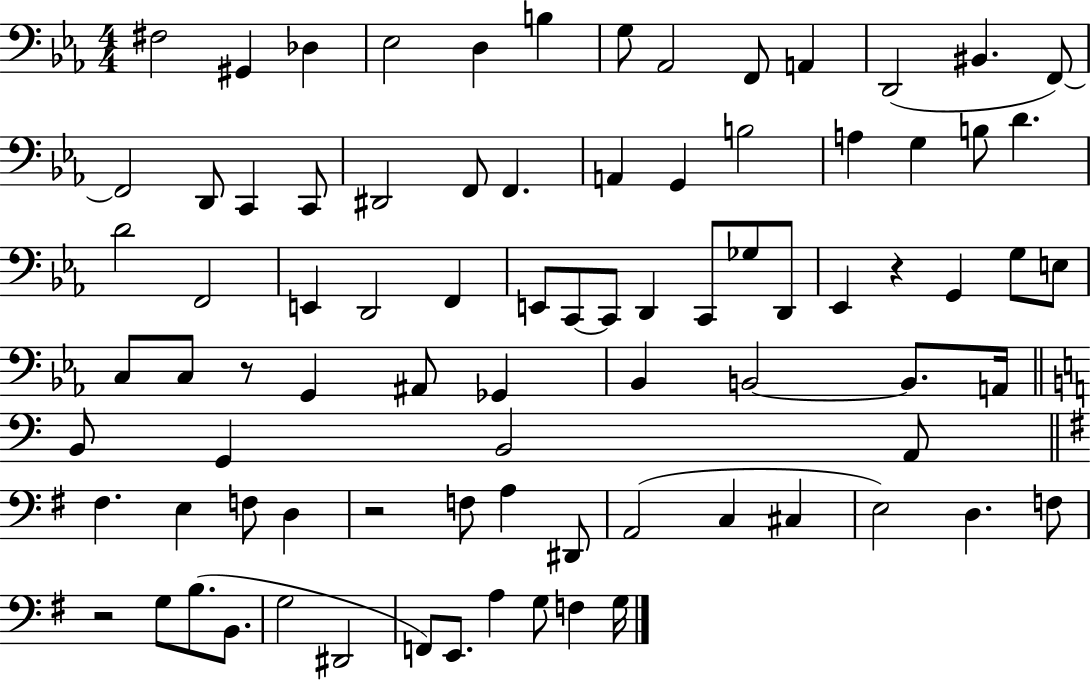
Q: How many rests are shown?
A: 4